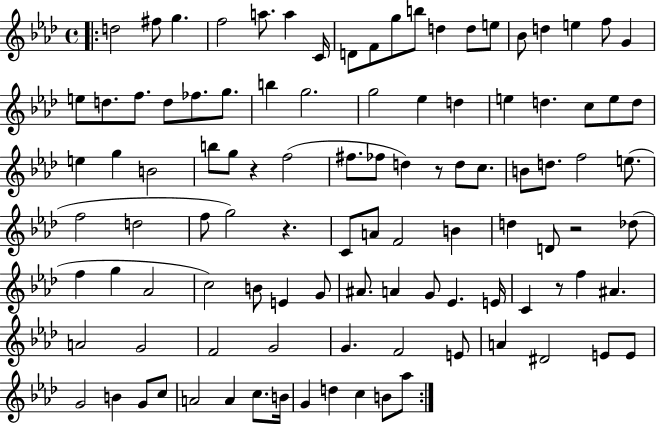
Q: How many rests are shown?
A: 5